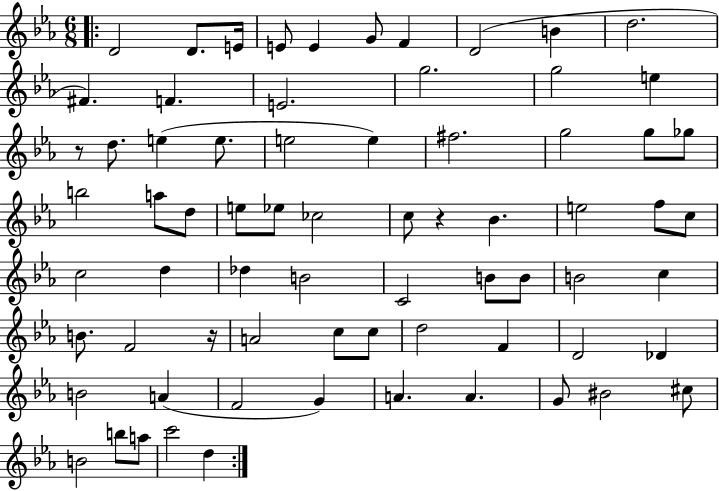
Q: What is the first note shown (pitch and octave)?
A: D4